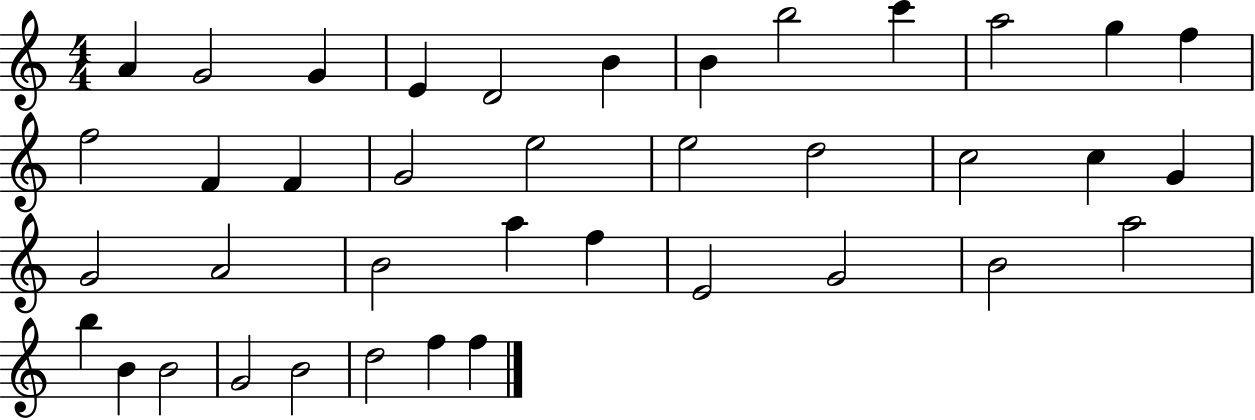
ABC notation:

X:1
T:
M:4/4
L:1/8
K:C
A2 G4 G2 | E2 D4 B2 | B2 b4 c'2 | a4 g2 f2 |
f4 F2 F2 | G4 e4 | e4 d4 | c4 c2 G2 |
G4 A4 | B4 a2 f2 | E4 G4 | B4 a4 |
b2 B2 B4 | G4 B4 | d4 f2 f2 |]